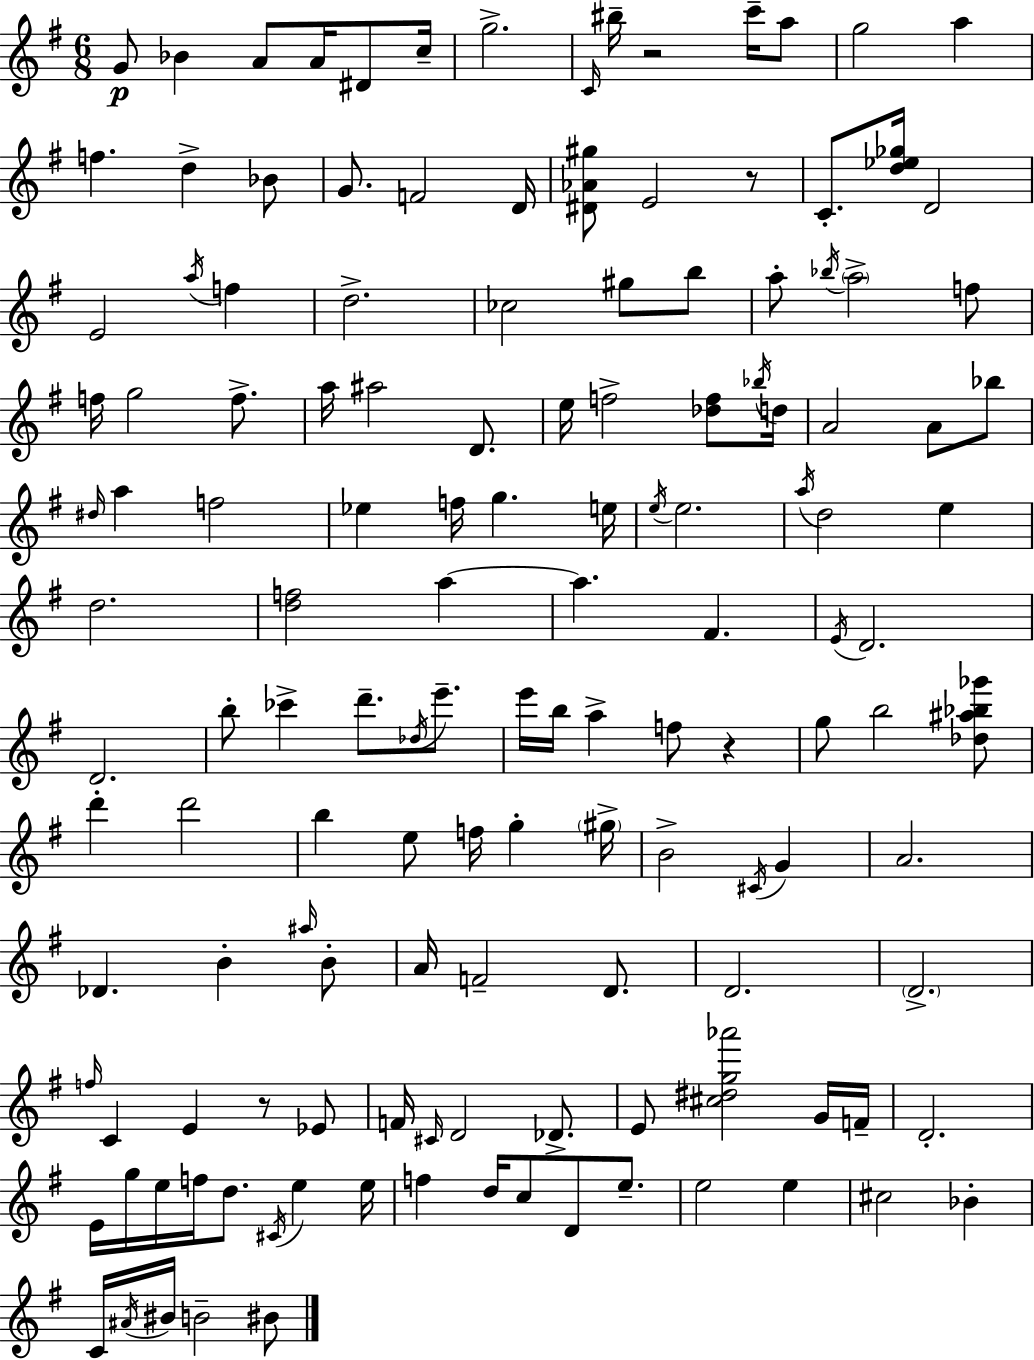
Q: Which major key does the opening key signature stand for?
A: G major